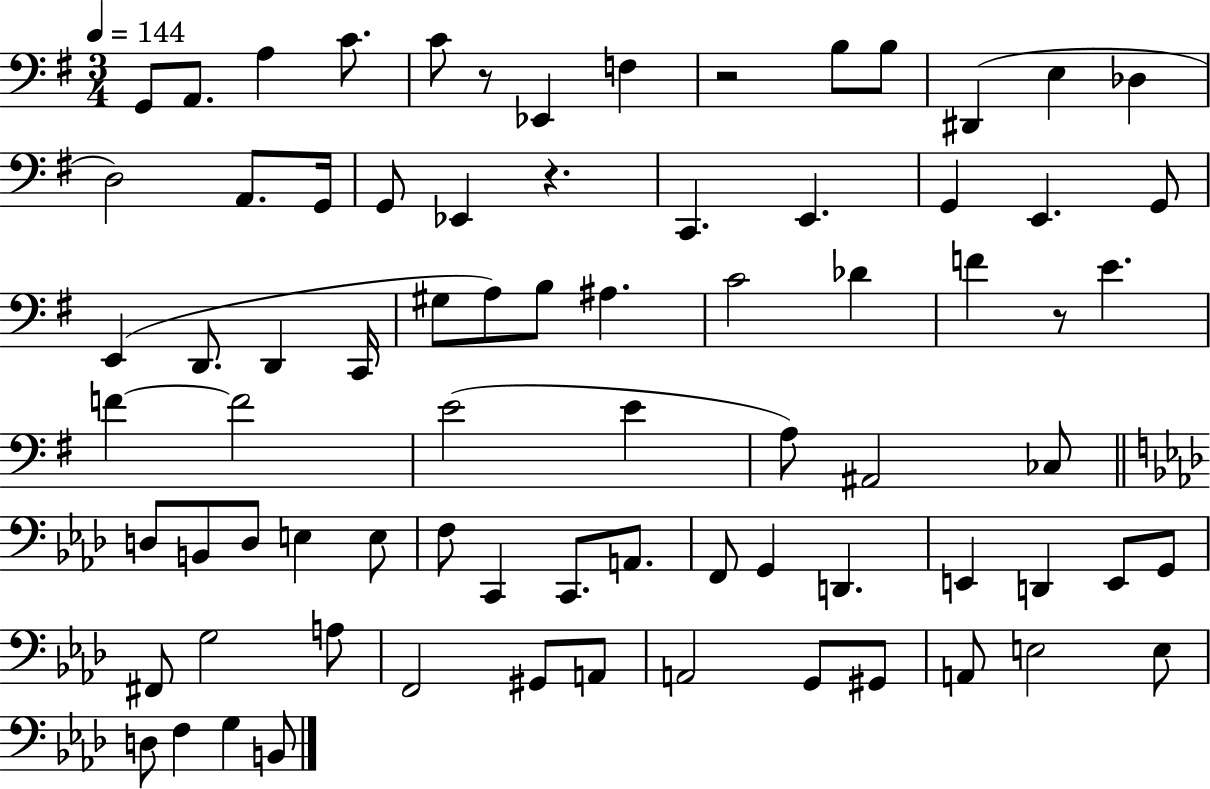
{
  \clef bass
  \numericTimeSignature
  \time 3/4
  \key g \major
  \tempo 4 = 144
  g,8 a,8. a4 c'8. | c'8 r8 ees,4 f4 | r2 b8 b8 | dis,4( e4 des4 | \break d2) a,8. g,16 | g,8 ees,4 r4. | c,4. e,4. | g,4 e,4. g,8 | \break e,4( d,8. d,4 c,16 | gis8 a8) b8 ais4. | c'2 des'4 | f'4 r8 e'4. | \break f'4~ f'2 | e'2( e'4 | a8) ais,2 ces8 | \bar "||" \break \key aes \major d8 b,8 d8 e4 e8 | f8 c,4 c,8. a,8. | f,8 g,4 d,4. | e,4 d,4 e,8 g,8 | \break fis,8 g2 a8 | f,2 gis,8 a,8 | a,2 g,8 gis,8 | a,8 e2 e8 | \break d8 f4 g4 b,8 | \bar "|."
}